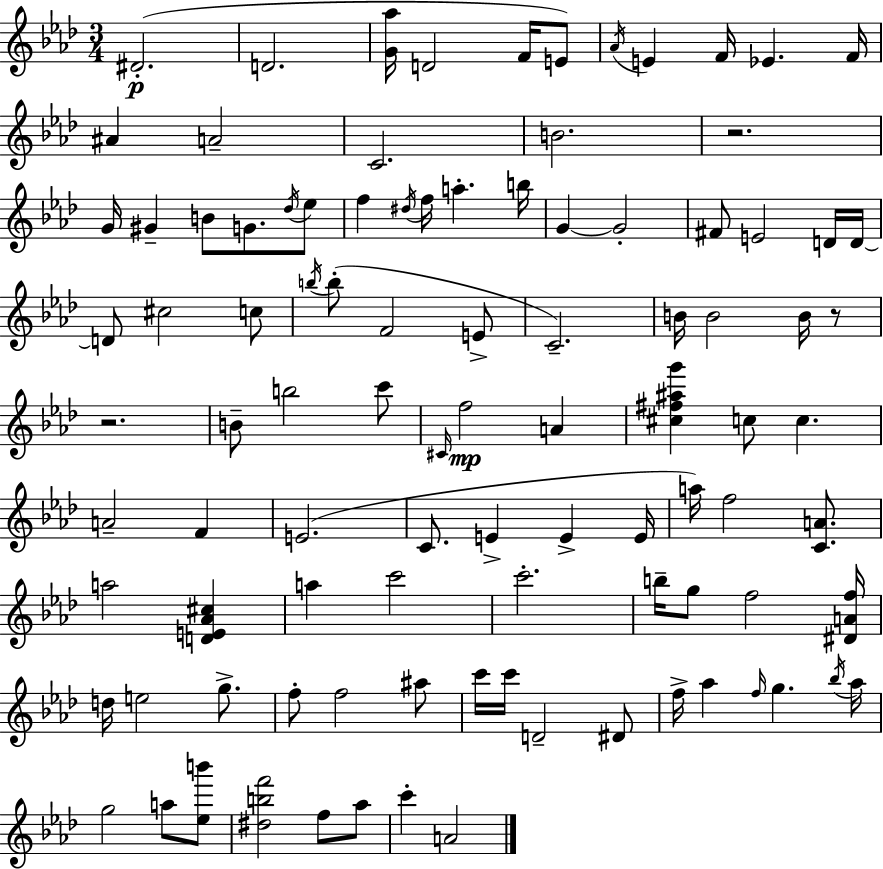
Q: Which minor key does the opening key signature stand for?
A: F minor